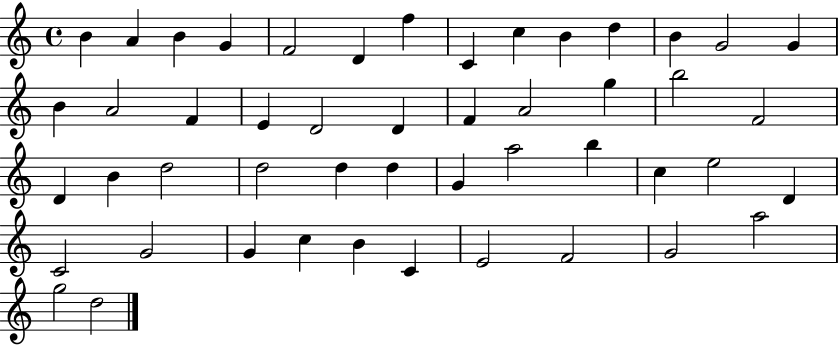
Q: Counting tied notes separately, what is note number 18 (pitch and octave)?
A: E4